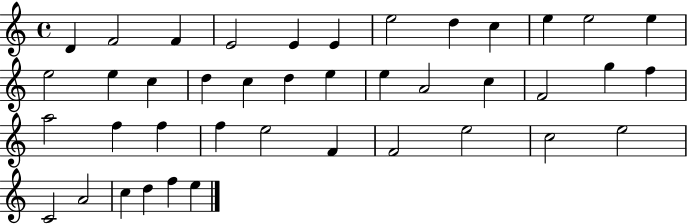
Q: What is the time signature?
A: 4/4